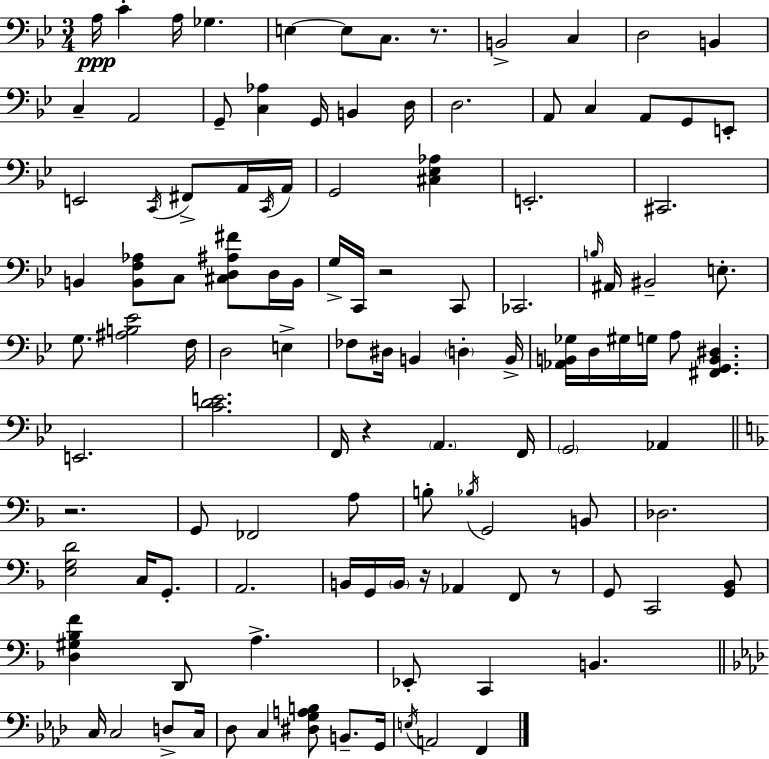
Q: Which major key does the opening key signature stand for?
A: Bb major